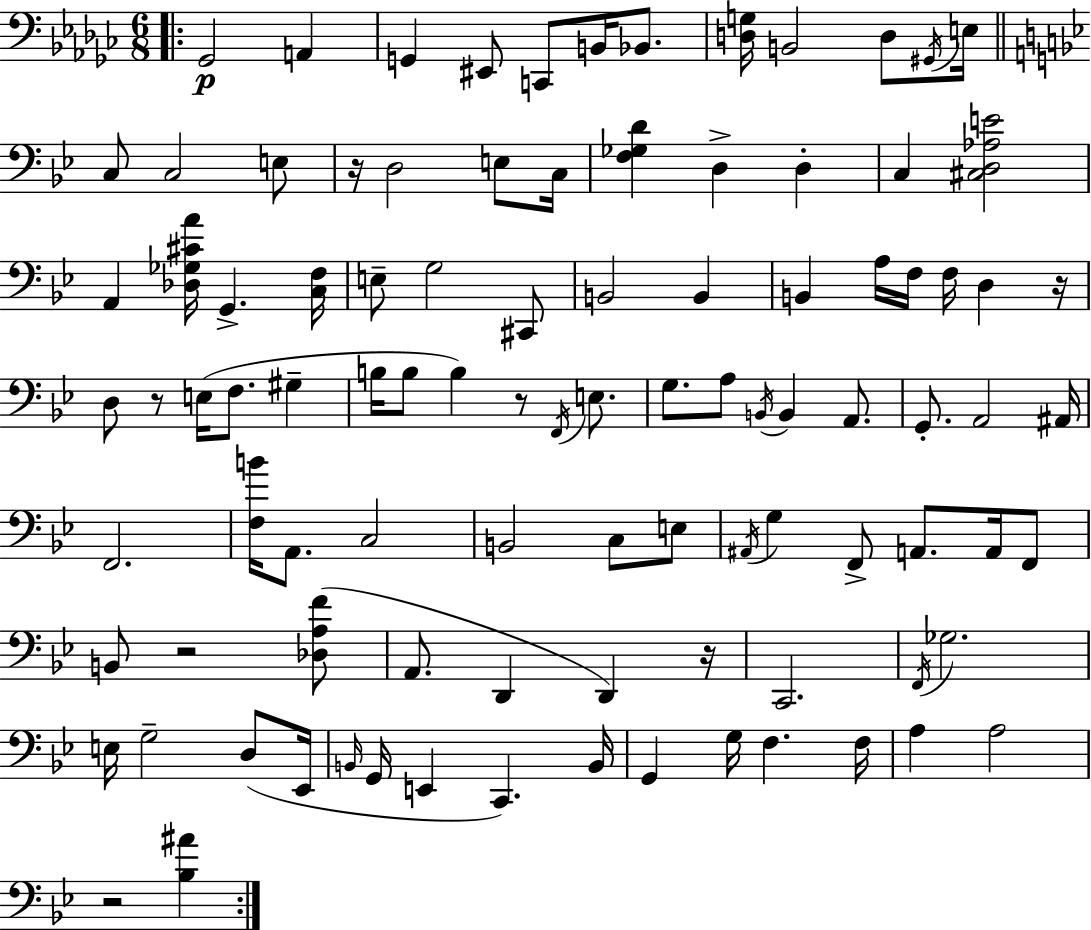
X:1
T:
M:6/8
L:1/8
K:Ebm clef=bass
|: !p!G,,4 =A,,2 | =G,,2 ^E,, =C,, =B,,/2 _B,,3/2 | [=D,=G,]/2 =B,,4 =D, {/^G,,/2} =E,/2 ||
K:Bb clef=bass
C, C,4 =E, | z/2 D,4 =E, C,/2 | [F,_G,D]2 !accent!D,2 .D,2 | C,2 [^C,D,_A,=E]4 |
A,,2 [_D,_G,^CA]/2 !accent!=G,,3 [=C,F,]/2 | !tenuto!=E, G,4 ^C,, | =B,,4 =B,,2 | =B,,2 A,/2 F,/2 F,/2 D,2 z/2 |
D, z (=E,/2 F,3/2 !tenuto!^G,2 | =B,/2 =B, =B,2) z {/F,,/2} =E,3/2 | G,3/2 A, {/=B,,/2} =B,,2 A,,3/2 | .G,,3/2 A,,4 ^A,,/2 |
F,,6 | [F,=B]/2 A,,3/2 C,4 | =B,,4 C, =E, | {/^A,,/2} G,2 !accent!F,, =A,,3/2 =A,,/2 F,, |
=B,, z4 ([_D,A,F] | A,,3/2 D,,2 D,,2) z/2 | C,,6 | {/F,,/2} _G,6 |
=E,/2 !tenuto!G,4 (D, _E,,/2 | {=B,,/2} G,,/2 =E,,2 C,,3) =B,,/2 | G,,2 G,/2 F,3 F,/2 | A,2 A,4 |
z4 [B,^A]2 :|